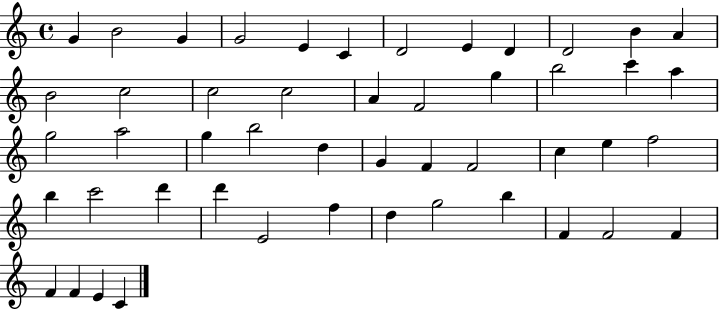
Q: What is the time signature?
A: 4/4